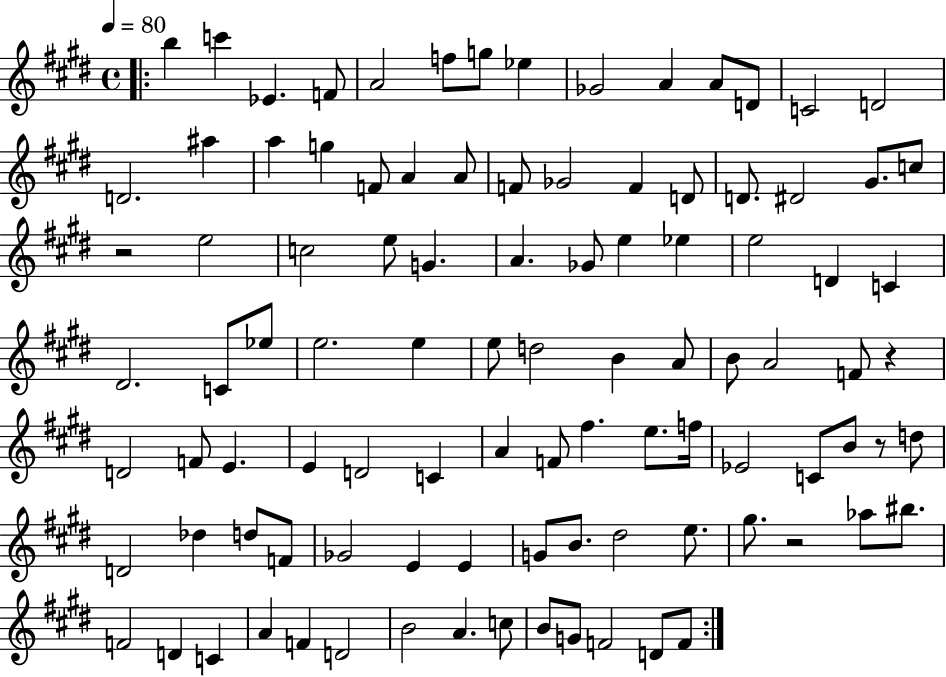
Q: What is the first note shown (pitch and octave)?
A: B5